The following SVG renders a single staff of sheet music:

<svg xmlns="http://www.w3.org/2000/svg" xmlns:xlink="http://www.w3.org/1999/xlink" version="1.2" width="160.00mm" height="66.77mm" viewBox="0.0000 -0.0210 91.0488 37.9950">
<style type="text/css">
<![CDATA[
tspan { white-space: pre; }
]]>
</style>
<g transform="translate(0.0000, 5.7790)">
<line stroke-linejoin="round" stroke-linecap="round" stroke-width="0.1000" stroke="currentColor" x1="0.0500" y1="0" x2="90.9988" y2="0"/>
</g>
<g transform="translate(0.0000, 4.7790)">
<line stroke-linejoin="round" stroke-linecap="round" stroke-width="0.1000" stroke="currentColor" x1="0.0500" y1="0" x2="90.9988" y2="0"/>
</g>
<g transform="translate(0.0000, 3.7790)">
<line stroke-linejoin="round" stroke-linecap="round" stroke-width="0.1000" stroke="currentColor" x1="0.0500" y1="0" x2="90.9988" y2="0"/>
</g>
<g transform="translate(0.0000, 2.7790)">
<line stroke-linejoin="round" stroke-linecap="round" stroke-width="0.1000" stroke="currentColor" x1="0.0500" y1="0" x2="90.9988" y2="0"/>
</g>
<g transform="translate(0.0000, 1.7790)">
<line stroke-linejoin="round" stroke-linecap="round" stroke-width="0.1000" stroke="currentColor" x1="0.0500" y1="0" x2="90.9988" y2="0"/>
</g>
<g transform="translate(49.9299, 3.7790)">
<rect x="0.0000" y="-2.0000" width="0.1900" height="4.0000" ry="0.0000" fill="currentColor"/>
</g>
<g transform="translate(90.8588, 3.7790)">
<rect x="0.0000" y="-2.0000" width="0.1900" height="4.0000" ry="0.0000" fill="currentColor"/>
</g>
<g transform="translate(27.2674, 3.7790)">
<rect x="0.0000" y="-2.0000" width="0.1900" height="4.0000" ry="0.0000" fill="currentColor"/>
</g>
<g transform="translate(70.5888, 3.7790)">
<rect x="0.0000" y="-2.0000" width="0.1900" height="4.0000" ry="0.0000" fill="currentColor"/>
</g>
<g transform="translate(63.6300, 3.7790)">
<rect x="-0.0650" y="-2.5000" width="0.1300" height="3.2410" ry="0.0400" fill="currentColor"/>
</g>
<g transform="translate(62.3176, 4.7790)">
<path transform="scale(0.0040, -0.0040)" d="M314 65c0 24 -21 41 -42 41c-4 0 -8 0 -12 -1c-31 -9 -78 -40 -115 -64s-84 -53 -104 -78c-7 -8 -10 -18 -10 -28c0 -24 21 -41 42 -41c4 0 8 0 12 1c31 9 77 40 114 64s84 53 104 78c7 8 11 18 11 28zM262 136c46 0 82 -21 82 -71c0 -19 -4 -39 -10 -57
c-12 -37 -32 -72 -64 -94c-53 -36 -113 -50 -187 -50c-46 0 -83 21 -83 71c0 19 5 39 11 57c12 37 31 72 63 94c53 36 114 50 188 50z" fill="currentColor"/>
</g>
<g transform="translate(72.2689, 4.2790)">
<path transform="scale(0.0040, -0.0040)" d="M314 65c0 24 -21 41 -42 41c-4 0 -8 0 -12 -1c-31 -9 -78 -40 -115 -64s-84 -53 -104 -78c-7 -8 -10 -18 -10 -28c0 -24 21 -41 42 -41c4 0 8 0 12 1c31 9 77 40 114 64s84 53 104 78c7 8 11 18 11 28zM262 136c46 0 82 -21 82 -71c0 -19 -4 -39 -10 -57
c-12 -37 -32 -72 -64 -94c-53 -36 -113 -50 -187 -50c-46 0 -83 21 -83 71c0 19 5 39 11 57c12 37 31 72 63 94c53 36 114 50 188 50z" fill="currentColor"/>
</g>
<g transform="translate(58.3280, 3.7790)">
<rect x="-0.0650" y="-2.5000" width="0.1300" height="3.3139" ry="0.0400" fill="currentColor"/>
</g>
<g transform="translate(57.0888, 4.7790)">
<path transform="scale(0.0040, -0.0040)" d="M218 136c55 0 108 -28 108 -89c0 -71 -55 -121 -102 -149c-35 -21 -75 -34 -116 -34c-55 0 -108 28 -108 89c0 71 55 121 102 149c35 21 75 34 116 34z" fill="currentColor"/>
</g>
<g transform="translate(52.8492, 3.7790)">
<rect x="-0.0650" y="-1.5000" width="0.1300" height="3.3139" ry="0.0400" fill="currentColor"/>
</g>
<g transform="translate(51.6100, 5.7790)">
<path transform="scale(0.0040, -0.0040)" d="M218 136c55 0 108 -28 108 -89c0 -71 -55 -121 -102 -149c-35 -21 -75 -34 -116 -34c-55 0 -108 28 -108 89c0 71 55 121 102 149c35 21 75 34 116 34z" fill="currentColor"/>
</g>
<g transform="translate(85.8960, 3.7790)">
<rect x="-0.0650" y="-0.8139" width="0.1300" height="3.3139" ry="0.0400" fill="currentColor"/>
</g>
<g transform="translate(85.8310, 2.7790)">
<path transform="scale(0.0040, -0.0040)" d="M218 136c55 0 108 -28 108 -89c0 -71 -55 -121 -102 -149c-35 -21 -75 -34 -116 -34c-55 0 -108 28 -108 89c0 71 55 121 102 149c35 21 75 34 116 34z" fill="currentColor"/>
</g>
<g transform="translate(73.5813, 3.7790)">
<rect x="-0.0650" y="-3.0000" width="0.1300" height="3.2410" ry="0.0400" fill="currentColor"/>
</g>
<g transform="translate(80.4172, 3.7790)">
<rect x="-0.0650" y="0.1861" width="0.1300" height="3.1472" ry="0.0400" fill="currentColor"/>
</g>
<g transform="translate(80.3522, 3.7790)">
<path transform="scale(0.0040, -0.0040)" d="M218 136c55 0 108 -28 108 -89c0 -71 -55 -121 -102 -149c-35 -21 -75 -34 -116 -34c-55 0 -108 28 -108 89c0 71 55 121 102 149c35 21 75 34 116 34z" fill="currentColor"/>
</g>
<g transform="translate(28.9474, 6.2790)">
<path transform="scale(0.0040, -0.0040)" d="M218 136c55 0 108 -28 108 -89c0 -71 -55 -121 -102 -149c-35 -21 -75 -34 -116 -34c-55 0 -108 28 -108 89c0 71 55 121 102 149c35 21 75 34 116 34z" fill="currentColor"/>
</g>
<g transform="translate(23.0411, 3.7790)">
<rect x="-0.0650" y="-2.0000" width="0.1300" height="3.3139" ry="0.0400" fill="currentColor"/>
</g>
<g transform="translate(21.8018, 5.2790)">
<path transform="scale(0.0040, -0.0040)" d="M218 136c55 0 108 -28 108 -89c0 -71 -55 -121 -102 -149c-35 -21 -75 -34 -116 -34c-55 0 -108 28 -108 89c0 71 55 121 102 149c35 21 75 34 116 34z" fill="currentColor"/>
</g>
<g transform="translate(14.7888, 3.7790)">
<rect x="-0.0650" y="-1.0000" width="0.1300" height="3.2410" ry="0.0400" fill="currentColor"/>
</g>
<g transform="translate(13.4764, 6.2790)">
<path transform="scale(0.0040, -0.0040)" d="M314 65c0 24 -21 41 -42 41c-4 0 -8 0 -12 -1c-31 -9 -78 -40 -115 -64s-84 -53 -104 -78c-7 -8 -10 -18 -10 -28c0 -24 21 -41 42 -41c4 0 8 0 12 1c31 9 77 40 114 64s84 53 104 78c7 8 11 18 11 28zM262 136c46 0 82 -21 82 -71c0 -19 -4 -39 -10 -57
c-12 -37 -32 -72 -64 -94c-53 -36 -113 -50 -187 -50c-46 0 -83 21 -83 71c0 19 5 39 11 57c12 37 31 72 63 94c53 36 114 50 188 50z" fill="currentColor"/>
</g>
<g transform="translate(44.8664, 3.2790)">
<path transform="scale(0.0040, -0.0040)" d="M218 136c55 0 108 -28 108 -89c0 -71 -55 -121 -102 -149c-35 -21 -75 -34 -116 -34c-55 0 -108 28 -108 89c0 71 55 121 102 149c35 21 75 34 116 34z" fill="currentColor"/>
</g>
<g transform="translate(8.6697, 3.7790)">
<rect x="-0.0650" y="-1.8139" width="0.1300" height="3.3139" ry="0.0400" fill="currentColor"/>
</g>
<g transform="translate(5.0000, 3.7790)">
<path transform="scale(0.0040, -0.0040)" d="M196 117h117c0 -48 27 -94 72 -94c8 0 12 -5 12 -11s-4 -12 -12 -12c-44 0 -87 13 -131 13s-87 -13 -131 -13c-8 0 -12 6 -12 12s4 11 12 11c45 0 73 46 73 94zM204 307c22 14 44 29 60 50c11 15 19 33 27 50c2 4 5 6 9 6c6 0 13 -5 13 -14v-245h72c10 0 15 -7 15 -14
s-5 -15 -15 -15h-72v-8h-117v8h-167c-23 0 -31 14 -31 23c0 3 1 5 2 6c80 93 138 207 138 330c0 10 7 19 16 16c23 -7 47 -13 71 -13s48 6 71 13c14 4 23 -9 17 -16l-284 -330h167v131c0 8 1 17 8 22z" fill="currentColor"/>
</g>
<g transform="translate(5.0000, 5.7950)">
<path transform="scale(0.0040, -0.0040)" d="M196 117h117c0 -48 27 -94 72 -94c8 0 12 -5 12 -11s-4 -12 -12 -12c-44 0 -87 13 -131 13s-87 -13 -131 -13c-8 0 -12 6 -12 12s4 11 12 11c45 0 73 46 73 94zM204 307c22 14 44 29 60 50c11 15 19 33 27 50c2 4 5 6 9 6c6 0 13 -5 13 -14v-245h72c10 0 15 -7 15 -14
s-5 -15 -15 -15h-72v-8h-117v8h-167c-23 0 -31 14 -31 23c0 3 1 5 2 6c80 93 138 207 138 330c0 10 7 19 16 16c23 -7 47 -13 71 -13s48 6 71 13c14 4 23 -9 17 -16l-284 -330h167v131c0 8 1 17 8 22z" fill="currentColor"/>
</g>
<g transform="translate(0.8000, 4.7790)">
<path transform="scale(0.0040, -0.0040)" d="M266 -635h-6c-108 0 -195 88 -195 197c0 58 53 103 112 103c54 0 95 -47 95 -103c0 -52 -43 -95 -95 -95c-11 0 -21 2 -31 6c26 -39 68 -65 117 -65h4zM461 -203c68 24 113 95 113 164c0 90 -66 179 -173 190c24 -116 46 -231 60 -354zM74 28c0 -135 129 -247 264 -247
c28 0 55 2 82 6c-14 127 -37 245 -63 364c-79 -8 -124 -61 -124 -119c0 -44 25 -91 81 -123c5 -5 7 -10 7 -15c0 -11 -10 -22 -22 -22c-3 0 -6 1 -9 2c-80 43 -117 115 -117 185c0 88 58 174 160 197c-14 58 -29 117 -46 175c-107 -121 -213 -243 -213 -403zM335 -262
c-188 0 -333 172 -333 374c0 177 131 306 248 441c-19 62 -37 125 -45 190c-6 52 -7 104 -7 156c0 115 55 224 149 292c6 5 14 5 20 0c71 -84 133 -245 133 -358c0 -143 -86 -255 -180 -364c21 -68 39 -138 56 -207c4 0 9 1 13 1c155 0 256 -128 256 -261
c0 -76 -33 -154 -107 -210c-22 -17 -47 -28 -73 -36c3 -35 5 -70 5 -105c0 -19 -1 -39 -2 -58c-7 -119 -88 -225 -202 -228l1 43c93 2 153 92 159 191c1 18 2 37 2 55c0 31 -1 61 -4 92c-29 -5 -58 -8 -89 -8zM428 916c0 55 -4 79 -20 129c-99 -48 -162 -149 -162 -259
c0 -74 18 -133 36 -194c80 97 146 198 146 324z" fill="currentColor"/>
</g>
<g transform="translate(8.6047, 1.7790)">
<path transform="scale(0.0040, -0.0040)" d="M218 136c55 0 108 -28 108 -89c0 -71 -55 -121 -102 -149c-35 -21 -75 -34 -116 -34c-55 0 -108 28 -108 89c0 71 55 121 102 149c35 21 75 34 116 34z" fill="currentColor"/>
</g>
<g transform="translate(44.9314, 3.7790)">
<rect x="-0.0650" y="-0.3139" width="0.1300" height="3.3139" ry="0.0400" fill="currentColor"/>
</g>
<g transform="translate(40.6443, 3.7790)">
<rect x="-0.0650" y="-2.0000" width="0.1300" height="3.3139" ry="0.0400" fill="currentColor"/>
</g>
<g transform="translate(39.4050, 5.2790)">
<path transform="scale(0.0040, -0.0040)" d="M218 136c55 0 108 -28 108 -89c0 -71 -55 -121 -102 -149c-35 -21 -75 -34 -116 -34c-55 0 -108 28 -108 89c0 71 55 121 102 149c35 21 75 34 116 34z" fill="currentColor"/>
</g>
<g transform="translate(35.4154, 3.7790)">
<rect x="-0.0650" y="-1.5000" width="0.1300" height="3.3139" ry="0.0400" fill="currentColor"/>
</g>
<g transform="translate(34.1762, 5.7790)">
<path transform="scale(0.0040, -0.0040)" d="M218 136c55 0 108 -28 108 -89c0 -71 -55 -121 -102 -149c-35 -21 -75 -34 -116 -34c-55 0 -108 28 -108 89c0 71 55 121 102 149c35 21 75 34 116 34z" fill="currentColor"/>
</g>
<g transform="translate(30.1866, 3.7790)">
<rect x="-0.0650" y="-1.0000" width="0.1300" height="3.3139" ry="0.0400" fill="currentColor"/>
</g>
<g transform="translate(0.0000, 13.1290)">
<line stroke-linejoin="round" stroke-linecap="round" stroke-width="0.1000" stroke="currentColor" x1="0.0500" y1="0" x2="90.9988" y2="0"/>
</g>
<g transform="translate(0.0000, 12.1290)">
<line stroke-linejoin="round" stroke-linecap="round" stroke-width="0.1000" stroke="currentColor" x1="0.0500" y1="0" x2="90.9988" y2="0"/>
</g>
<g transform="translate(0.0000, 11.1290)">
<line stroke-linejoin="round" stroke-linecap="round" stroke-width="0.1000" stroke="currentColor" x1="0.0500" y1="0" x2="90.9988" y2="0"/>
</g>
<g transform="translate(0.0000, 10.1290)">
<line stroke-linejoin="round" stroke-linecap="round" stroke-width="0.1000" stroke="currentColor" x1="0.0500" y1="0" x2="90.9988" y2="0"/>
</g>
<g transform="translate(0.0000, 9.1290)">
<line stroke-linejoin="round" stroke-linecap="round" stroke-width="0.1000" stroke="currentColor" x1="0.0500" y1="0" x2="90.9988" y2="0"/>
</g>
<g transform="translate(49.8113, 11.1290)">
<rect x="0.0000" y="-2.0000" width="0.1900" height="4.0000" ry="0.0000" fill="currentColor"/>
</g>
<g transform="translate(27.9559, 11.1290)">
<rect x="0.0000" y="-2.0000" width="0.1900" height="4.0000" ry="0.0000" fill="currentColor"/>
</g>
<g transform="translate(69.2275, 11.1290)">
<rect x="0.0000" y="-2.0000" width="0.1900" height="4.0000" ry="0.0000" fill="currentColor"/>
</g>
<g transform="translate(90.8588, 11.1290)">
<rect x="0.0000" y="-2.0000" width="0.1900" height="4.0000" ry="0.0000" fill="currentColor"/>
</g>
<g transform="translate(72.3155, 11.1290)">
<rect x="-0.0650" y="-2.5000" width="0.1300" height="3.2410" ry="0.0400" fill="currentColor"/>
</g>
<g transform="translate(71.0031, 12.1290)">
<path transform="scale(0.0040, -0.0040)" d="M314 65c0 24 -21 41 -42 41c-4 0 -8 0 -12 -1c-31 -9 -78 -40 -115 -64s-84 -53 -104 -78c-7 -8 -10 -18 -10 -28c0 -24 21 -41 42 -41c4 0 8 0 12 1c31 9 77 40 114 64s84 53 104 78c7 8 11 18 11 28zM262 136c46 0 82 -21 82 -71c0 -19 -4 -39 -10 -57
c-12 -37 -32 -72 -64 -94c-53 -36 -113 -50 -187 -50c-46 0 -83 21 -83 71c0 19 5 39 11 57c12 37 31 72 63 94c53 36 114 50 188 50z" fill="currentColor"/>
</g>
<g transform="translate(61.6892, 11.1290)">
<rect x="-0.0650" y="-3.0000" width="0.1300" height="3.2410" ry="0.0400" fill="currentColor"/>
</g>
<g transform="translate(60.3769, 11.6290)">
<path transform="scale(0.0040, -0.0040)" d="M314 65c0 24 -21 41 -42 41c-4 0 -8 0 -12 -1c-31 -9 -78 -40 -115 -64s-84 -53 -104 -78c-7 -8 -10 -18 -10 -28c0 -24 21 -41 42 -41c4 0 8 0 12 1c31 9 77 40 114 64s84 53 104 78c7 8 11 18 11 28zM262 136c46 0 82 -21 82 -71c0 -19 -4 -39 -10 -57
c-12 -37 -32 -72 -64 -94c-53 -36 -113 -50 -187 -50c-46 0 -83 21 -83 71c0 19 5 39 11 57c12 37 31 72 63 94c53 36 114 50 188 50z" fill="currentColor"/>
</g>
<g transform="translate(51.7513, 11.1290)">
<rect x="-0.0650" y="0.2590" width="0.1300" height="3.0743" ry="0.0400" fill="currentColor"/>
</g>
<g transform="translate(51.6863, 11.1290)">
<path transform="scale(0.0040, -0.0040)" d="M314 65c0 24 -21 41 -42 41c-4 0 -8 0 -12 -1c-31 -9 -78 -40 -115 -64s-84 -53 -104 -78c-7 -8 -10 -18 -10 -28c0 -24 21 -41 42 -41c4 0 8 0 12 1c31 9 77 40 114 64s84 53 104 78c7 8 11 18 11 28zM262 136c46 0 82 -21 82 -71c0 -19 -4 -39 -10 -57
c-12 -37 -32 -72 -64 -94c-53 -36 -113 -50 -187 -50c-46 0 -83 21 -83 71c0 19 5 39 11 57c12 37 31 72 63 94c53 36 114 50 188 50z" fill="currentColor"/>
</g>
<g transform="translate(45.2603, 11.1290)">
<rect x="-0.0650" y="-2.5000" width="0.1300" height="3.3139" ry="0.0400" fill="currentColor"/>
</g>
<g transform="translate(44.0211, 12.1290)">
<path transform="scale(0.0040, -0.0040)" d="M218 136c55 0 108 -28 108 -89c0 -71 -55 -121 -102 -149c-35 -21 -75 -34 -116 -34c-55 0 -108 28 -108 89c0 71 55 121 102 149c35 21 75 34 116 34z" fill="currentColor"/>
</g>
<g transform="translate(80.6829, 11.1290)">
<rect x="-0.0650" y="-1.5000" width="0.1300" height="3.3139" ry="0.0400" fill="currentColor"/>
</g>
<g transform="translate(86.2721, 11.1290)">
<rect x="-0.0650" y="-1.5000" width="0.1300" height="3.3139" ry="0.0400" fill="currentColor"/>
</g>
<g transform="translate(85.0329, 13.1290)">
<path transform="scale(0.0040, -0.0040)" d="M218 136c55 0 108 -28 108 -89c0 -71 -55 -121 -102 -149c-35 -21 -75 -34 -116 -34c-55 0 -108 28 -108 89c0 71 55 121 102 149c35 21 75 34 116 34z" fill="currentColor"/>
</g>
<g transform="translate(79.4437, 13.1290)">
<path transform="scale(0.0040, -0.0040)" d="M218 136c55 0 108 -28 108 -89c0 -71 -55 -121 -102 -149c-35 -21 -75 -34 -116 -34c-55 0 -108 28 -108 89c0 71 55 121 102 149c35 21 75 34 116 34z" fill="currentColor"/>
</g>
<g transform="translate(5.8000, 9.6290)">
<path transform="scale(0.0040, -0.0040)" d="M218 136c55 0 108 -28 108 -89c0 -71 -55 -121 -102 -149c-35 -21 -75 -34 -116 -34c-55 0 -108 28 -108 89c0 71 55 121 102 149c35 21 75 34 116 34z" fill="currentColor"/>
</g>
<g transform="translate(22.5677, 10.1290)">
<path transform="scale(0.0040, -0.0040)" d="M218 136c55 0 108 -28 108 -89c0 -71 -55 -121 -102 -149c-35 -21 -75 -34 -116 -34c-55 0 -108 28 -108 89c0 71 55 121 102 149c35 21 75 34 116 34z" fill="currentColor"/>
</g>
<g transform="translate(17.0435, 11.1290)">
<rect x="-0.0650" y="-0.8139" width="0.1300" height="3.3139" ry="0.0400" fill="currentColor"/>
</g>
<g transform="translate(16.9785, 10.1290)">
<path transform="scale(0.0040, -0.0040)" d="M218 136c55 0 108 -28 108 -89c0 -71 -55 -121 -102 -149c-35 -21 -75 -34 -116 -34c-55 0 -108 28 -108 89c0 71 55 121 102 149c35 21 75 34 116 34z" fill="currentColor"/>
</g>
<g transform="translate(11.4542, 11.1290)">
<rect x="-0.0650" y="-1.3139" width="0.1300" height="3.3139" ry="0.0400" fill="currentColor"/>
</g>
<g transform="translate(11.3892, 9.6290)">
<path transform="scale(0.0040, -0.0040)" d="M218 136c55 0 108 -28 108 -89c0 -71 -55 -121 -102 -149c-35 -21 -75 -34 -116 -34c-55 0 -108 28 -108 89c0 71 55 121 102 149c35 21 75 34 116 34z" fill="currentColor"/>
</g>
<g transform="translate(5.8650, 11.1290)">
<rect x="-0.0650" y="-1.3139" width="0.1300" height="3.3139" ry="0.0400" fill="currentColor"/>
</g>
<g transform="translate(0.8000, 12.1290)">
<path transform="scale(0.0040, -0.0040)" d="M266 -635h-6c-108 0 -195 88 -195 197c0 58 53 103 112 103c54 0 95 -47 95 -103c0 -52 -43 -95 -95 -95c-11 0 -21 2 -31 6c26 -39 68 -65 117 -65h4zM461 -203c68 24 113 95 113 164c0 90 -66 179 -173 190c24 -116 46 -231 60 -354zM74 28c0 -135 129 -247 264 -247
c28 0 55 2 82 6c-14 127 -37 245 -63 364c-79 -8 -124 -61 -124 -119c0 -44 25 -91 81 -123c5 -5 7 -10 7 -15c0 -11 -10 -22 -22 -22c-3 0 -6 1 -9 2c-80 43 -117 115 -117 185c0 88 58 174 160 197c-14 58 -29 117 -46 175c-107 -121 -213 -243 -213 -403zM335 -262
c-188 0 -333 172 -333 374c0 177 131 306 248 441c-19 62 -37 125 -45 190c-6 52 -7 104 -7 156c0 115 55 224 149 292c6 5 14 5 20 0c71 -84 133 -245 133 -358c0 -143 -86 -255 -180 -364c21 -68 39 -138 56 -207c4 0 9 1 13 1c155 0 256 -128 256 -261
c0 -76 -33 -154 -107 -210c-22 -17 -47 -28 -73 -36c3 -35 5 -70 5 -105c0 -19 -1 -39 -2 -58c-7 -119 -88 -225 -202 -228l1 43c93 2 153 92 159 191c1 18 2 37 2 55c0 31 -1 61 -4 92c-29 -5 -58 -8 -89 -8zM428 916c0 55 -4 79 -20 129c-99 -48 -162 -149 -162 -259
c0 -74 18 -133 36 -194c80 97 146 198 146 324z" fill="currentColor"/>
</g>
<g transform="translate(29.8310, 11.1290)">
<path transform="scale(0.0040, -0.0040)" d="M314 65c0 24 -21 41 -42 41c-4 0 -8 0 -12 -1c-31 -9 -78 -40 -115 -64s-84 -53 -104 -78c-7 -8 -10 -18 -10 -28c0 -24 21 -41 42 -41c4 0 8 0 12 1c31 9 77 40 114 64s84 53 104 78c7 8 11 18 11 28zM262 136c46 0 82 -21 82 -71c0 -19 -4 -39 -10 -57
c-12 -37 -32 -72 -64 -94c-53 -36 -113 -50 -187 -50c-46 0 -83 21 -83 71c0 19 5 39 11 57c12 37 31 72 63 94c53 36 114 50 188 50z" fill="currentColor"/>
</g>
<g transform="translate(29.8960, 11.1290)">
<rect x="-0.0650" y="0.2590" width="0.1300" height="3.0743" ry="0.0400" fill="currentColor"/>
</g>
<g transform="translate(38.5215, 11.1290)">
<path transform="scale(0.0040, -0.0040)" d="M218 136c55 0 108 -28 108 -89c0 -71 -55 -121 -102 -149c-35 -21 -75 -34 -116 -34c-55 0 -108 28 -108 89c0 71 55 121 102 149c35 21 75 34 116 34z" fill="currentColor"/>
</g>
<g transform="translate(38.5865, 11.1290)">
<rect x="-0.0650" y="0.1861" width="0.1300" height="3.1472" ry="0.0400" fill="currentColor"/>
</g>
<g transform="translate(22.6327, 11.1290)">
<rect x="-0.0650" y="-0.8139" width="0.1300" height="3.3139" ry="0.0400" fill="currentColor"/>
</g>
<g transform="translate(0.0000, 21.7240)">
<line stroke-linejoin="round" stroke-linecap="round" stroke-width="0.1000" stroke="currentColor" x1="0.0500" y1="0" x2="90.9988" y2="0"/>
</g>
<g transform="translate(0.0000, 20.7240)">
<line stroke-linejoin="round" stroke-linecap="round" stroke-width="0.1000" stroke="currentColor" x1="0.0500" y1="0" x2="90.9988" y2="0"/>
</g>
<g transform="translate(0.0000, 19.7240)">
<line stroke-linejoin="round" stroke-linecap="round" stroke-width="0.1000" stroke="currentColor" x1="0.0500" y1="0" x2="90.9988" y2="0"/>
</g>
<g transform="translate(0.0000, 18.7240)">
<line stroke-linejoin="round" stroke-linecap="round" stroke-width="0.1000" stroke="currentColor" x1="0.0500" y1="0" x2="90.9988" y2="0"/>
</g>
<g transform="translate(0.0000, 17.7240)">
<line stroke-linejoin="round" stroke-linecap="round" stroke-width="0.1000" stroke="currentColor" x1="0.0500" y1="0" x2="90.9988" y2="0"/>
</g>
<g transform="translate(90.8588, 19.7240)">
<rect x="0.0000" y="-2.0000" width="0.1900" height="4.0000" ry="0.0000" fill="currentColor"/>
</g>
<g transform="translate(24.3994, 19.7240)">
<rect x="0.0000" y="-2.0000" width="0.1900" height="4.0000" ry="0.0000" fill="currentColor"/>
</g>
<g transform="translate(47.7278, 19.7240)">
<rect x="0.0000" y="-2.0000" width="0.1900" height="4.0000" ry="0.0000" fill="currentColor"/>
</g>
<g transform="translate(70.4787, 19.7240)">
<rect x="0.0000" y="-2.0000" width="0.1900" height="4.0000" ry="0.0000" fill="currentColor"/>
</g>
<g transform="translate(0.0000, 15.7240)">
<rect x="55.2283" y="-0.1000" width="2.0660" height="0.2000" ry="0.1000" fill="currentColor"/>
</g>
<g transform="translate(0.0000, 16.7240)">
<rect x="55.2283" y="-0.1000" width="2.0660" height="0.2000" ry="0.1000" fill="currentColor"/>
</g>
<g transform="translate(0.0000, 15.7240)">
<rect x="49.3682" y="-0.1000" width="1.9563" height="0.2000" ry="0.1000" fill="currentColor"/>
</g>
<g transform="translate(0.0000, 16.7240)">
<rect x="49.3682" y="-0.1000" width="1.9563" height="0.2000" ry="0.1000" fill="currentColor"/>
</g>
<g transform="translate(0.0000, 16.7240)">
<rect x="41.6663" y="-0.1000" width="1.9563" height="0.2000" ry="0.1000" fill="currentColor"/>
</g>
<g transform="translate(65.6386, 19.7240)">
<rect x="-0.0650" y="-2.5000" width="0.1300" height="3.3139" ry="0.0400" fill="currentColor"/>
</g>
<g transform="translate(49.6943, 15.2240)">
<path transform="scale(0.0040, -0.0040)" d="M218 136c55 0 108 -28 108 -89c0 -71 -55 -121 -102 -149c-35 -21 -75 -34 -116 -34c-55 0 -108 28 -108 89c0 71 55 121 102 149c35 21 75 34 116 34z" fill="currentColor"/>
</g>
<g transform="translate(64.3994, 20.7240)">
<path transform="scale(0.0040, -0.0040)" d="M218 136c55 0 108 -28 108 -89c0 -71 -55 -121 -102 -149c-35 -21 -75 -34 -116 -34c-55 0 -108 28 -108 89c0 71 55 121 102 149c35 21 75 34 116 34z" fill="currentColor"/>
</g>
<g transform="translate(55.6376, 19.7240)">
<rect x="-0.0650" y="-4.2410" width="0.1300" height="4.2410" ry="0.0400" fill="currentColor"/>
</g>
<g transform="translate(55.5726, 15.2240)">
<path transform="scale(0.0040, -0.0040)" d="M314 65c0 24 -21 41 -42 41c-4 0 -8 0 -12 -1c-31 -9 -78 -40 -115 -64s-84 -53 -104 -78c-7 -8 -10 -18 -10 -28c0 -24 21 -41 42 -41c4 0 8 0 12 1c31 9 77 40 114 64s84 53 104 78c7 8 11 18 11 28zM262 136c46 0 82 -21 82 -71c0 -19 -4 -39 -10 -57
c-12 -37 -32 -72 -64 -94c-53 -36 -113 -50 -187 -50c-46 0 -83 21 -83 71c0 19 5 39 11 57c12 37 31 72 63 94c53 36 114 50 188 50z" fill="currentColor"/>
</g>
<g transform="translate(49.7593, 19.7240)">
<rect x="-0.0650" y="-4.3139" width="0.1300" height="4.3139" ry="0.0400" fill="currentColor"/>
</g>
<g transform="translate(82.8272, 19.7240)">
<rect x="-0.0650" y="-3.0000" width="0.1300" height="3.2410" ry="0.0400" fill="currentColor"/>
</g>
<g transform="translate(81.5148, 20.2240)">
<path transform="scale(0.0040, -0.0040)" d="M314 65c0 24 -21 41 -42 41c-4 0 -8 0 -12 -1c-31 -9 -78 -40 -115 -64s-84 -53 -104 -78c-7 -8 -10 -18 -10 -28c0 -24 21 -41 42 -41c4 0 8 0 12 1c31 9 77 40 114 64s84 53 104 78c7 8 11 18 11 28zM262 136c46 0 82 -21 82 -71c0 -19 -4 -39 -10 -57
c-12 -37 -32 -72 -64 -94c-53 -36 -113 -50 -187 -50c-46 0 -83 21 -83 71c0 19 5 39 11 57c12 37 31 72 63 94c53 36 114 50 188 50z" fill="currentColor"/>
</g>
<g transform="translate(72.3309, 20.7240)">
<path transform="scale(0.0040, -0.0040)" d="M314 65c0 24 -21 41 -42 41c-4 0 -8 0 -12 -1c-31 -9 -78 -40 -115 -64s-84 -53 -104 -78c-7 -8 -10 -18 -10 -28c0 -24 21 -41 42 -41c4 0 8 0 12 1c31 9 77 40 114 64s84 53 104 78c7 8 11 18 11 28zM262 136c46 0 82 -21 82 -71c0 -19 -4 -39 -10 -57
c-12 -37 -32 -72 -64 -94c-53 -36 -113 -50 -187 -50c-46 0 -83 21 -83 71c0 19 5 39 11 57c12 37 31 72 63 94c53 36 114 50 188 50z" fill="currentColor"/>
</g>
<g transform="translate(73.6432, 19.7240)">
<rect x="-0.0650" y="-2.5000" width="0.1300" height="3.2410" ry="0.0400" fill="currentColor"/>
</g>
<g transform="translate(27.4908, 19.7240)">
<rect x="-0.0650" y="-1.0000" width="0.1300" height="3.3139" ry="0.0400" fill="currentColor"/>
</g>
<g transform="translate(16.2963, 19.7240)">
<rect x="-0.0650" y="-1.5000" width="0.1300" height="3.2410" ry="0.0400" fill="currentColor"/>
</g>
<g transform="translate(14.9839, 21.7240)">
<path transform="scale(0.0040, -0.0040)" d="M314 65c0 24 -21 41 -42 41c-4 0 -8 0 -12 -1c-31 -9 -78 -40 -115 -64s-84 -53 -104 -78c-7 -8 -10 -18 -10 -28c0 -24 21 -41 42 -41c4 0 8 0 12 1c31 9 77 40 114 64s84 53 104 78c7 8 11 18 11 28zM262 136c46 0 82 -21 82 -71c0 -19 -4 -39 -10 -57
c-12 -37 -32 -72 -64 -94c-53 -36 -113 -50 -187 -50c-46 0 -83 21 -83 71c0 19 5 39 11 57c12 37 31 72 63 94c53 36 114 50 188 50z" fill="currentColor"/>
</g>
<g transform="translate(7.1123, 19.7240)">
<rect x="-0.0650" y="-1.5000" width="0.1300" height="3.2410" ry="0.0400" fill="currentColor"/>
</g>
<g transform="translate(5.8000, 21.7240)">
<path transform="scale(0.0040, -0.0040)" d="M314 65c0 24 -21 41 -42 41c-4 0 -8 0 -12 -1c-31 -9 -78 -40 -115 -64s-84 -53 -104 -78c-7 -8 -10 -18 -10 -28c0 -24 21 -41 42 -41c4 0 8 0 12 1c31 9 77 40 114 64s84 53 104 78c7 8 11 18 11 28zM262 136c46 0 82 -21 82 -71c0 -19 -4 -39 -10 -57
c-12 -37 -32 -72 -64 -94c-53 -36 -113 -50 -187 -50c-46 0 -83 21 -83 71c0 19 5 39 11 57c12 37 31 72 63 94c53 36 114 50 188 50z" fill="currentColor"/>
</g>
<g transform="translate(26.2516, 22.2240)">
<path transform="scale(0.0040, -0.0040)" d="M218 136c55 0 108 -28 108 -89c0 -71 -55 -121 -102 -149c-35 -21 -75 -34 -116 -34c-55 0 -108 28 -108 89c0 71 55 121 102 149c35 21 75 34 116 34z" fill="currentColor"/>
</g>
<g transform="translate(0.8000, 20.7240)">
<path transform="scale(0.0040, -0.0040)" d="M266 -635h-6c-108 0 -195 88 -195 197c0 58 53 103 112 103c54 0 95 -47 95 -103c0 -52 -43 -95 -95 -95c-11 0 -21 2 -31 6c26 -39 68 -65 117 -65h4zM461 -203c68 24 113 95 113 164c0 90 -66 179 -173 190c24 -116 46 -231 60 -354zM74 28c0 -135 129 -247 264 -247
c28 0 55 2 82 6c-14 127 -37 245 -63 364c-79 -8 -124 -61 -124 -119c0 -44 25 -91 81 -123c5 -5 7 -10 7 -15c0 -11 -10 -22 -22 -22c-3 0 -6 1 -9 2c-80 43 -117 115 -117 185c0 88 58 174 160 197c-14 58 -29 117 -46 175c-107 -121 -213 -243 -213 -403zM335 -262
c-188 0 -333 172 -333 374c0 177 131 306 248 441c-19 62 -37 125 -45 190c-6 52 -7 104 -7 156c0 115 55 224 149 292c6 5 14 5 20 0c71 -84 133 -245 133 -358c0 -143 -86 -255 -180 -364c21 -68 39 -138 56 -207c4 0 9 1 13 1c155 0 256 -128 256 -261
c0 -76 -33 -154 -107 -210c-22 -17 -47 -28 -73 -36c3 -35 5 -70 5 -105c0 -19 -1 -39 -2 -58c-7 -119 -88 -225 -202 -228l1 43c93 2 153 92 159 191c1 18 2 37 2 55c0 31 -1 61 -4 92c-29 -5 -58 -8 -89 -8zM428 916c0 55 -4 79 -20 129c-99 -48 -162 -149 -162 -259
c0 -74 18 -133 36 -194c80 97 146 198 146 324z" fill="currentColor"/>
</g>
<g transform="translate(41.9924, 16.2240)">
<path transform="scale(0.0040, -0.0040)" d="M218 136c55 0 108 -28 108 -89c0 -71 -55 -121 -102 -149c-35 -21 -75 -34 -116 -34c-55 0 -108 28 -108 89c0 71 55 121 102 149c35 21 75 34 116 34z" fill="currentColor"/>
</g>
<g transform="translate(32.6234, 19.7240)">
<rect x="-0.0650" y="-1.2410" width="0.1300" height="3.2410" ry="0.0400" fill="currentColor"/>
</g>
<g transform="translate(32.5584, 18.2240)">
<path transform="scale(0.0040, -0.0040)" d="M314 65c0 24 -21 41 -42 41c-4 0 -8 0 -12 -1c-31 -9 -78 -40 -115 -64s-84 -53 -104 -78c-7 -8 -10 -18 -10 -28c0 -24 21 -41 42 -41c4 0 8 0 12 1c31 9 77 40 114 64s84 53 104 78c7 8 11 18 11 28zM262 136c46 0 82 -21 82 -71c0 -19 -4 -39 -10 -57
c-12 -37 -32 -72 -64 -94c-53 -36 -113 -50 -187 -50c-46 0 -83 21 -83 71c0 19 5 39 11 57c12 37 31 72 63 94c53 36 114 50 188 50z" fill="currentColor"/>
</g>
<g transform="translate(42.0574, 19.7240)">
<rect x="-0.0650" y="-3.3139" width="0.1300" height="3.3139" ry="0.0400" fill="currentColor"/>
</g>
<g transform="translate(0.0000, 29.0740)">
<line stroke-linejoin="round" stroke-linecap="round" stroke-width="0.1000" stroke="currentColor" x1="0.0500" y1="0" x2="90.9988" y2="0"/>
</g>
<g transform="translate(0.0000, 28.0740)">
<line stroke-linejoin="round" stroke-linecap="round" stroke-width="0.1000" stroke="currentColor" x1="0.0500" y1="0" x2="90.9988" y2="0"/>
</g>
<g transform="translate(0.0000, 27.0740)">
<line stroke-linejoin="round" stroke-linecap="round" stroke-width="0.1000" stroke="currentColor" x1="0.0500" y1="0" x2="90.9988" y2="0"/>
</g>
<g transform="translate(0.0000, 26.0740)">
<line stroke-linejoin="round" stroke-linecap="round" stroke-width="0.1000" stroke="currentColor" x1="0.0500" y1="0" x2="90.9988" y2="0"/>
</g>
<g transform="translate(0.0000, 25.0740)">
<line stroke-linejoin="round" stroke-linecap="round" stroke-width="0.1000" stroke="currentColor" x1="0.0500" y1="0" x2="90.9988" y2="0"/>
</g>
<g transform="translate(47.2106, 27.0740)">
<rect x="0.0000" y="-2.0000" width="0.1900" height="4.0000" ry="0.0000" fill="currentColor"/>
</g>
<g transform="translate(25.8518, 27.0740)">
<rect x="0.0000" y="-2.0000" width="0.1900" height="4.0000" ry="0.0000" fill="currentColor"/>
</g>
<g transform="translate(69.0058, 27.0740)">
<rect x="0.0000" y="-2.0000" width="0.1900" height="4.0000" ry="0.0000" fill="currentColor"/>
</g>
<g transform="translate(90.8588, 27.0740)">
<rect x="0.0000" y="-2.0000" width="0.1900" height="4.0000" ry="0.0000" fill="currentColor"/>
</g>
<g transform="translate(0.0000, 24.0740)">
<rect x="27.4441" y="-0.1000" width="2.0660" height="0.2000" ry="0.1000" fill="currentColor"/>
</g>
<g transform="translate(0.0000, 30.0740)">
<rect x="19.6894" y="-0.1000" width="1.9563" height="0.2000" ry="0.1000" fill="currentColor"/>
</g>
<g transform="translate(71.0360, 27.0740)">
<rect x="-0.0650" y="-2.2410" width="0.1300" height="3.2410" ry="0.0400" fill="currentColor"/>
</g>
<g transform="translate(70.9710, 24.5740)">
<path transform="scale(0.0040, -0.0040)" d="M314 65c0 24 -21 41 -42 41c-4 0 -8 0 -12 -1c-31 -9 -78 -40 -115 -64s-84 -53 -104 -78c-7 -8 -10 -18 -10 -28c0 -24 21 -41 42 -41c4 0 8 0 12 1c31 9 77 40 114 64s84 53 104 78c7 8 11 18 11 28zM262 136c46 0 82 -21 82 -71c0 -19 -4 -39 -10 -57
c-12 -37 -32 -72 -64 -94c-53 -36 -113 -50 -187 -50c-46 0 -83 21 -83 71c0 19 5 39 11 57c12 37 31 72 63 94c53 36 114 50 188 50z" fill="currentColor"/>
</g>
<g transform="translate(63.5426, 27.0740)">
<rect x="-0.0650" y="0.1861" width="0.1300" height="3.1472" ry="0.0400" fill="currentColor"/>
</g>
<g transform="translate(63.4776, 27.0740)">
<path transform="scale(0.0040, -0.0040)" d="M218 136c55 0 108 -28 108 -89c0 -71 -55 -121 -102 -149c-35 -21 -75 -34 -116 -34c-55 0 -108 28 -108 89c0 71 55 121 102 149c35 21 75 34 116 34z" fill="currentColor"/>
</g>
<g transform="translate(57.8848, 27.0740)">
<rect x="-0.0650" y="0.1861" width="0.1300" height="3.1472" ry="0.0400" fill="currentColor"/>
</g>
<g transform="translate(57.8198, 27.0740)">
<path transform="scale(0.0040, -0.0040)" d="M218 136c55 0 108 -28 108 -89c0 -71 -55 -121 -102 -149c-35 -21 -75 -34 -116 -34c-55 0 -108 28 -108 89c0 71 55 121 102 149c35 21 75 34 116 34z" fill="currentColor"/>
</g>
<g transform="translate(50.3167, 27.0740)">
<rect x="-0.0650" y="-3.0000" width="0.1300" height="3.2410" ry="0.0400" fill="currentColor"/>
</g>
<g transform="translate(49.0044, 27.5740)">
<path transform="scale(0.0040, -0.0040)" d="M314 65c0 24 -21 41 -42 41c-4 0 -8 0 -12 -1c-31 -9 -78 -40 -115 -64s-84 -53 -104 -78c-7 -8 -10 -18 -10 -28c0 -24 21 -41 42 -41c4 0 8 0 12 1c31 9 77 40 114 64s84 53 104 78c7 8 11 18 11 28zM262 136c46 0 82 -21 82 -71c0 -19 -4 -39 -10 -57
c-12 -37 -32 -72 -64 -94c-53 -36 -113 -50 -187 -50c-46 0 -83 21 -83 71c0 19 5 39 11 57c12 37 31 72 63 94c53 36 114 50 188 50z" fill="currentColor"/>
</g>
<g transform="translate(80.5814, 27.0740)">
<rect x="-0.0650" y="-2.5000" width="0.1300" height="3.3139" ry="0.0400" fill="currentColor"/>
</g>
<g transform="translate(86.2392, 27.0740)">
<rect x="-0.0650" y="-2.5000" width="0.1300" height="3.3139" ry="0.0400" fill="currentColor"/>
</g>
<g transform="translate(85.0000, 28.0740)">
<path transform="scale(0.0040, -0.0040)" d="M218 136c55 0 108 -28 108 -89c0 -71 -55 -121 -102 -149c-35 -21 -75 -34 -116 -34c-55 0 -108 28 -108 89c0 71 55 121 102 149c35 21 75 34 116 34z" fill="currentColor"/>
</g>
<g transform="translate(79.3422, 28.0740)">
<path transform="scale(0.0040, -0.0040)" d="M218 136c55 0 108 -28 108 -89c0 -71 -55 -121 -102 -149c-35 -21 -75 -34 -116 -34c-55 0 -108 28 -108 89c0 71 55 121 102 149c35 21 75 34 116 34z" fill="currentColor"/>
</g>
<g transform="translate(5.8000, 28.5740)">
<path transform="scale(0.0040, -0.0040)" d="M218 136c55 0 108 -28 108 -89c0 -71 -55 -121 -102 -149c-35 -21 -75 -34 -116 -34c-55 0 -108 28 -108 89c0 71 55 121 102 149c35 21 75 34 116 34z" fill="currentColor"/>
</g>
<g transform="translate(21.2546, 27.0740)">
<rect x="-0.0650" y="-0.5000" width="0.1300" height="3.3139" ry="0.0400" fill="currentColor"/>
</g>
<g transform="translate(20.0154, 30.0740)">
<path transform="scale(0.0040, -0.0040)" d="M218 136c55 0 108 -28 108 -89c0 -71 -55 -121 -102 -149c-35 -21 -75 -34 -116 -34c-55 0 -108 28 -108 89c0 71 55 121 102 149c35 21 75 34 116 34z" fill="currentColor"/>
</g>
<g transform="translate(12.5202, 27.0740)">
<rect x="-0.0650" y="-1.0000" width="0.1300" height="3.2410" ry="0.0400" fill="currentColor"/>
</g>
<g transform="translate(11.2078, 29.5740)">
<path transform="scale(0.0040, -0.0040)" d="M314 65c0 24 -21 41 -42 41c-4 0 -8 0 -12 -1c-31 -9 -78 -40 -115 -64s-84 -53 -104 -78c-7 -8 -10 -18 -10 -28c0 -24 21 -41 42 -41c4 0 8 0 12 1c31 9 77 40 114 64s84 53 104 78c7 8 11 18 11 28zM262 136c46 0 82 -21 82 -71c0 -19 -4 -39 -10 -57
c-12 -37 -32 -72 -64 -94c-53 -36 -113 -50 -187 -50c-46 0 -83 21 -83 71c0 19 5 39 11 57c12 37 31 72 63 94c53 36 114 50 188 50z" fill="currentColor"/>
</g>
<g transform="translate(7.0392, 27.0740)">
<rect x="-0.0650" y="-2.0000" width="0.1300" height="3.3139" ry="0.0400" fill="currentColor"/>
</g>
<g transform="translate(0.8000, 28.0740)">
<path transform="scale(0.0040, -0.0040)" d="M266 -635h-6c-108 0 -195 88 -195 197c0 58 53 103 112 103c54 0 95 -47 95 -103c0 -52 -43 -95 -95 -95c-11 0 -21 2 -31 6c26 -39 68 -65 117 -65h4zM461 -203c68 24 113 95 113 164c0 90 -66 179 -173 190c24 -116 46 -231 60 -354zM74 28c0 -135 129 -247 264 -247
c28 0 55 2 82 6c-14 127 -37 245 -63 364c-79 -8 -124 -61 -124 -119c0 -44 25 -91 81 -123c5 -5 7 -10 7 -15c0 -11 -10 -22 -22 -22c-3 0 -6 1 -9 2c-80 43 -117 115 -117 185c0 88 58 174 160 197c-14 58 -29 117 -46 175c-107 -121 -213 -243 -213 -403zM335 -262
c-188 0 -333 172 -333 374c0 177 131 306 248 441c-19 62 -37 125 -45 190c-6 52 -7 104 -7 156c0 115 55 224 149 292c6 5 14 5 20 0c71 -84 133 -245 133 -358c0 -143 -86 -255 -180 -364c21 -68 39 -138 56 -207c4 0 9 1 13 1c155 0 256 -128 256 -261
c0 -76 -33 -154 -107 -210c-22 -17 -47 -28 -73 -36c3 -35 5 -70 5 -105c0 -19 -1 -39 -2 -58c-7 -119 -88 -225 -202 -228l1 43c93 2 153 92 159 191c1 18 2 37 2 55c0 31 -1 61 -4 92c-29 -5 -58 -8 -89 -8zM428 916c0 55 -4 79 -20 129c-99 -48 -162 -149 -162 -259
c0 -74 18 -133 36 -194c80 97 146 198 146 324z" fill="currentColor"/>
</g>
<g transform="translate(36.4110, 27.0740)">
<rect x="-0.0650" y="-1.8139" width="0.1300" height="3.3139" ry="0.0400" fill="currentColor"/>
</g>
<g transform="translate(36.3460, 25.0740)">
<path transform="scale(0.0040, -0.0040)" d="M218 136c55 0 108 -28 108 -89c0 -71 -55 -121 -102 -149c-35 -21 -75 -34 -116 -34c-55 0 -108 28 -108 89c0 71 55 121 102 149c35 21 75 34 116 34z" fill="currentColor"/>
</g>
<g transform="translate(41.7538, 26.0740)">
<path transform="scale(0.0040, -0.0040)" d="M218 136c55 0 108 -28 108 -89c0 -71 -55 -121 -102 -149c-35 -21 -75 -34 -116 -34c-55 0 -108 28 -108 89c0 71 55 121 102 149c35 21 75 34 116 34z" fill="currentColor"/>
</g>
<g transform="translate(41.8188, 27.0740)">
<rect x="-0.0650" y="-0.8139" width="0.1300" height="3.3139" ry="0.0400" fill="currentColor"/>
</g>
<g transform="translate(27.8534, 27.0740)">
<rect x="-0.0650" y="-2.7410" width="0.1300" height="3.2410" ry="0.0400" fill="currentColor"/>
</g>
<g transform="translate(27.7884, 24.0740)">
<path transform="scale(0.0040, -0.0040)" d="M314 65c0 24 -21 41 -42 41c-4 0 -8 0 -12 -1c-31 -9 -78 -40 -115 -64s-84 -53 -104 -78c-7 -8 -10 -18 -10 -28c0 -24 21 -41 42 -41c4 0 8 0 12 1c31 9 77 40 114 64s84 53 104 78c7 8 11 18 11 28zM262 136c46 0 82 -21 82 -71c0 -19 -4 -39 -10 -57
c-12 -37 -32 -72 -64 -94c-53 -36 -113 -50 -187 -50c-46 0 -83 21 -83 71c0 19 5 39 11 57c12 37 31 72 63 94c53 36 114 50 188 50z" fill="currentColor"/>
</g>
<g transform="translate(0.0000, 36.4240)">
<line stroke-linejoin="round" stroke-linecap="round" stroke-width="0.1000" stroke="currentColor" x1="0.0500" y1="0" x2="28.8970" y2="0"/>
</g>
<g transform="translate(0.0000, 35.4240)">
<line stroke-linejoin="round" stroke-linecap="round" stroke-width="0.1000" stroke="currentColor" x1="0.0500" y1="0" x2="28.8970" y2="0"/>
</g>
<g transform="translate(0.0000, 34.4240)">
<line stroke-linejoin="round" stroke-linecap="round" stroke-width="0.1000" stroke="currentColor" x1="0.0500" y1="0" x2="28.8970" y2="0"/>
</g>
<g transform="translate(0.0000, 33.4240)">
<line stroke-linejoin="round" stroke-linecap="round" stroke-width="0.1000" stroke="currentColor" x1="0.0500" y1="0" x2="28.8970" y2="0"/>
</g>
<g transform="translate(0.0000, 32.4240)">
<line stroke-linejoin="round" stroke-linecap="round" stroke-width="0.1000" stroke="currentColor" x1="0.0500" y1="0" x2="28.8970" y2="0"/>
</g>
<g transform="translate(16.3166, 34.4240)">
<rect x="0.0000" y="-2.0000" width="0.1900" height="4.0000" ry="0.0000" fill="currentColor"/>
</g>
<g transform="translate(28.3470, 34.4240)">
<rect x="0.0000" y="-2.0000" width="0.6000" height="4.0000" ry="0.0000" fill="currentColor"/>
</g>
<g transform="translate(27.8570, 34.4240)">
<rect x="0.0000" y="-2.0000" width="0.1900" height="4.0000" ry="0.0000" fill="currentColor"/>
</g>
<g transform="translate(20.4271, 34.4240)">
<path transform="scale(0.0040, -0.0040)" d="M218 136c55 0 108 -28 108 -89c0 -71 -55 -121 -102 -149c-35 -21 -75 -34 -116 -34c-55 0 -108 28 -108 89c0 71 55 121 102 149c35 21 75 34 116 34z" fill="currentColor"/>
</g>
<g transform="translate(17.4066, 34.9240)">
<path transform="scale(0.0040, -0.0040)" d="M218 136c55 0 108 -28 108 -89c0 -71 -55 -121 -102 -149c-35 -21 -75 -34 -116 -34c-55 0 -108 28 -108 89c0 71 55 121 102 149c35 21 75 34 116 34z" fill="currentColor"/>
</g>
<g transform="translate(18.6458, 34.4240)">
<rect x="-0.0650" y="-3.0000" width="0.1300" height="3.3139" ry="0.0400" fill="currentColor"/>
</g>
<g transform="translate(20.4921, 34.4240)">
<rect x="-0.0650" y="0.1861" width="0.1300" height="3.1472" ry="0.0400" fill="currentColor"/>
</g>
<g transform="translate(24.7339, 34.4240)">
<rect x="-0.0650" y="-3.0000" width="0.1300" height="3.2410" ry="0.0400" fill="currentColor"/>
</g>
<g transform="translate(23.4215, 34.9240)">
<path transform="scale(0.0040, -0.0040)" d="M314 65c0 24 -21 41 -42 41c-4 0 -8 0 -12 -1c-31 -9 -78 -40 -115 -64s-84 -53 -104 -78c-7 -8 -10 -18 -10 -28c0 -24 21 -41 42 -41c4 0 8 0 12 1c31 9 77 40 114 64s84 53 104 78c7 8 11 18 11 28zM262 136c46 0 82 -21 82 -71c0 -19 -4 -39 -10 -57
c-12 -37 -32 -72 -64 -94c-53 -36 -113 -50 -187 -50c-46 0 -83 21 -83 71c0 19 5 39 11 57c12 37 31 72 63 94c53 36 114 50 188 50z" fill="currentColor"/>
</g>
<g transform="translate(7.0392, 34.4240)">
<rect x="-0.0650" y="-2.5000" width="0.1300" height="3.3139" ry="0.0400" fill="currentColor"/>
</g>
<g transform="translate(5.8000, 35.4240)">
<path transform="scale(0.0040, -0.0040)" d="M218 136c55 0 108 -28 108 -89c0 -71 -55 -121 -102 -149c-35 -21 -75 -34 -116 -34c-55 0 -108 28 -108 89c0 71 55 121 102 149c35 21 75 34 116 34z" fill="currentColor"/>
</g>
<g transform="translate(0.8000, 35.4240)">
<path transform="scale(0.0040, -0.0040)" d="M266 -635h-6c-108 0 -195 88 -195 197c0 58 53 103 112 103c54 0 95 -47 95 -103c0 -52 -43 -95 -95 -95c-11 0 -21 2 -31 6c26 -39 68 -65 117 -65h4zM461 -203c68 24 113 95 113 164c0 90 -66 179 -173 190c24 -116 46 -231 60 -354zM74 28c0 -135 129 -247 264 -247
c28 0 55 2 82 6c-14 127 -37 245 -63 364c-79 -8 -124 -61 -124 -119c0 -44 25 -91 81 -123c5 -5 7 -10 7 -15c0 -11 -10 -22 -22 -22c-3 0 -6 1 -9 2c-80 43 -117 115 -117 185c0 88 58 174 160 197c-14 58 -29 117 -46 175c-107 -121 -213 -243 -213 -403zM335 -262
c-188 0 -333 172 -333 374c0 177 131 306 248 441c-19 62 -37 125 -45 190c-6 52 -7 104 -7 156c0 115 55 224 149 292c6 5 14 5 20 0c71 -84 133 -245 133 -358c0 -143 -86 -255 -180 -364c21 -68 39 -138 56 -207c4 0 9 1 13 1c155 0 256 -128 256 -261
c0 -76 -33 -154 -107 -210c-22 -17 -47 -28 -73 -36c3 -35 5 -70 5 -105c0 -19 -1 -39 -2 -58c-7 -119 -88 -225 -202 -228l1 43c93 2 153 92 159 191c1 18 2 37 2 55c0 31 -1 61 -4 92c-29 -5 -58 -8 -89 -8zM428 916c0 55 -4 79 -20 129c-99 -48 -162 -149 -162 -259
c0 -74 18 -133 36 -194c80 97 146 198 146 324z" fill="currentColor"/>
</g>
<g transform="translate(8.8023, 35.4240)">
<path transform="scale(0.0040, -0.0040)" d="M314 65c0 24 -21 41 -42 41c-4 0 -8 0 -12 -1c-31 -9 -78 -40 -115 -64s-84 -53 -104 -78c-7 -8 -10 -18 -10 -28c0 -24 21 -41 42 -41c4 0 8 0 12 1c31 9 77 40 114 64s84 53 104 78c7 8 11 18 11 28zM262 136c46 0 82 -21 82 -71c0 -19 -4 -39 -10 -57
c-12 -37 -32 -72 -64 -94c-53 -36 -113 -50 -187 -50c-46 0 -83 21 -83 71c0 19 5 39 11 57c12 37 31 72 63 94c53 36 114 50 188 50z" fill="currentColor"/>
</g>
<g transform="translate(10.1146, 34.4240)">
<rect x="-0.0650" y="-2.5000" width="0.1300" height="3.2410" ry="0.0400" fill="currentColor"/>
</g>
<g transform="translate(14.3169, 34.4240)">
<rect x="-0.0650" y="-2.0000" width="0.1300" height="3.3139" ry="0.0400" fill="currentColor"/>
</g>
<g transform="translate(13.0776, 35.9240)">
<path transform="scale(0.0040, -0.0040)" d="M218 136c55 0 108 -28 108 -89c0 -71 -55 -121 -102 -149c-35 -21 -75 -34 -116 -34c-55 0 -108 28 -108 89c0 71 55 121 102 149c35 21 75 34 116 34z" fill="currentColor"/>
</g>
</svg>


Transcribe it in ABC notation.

X:1
T:
M:4/4
L:1/8
K:C
f2 D4 F2 | D2 E2 F2 c2 | E2 G2 G4 | A4 B2 d2 |
e2 e2 d2 d2 | B4 B2 G2 | B4 A4 | G4 E2 E2 |
E4 E4 | D2 e4 b2 | d'2 d'4 G2 | G4 A4 |
F2 D4 C2 | a4 f2 d2 | A4 B2 B2 | g4 G2 G2 |
G2 G4 F2 | A2 B2 A4 |]